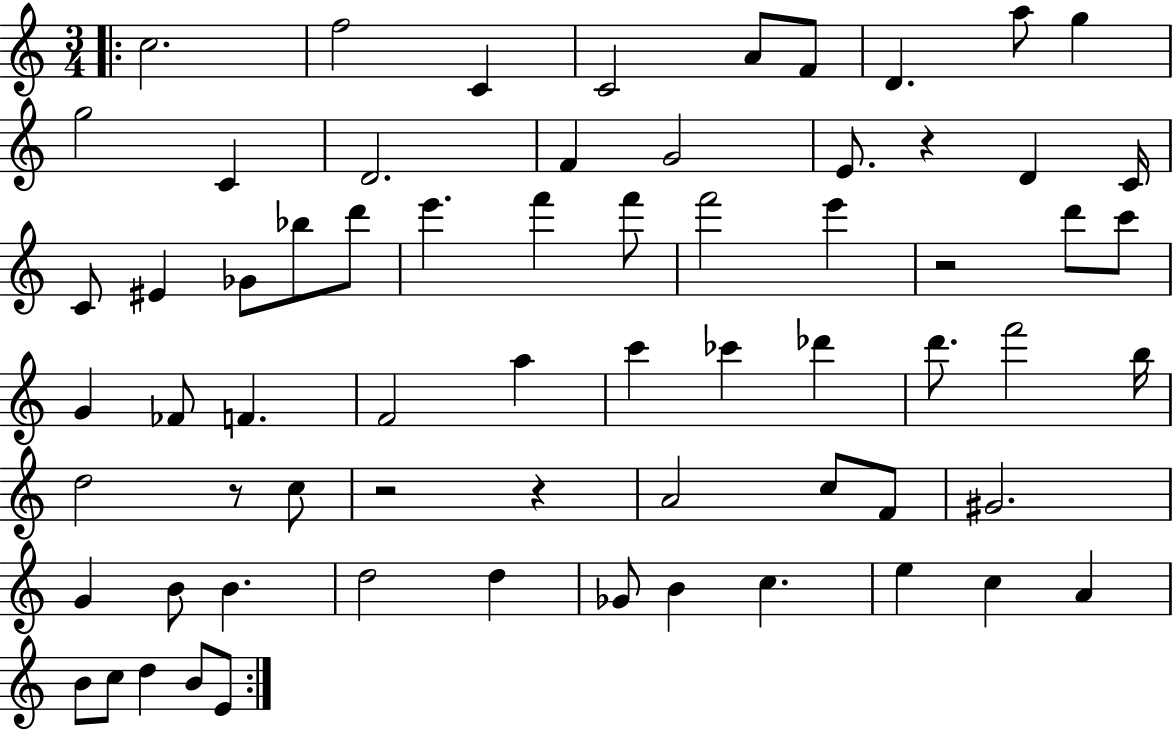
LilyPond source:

{
  \clef treble
  \numericTimeSignature
  \time 3/4
  \key c \major
  \repeat volta 2 { \bar ".|:" c''2. | f''2 c'4 | c'2 a'8 f'8 | d'4. a''8 g''4 | \break g''2 c'4 | d'2. | f'4 g'2 | e'8. r4 d'4 c'16 | \break c'8 eis'4 ges'8 bes''8 d'''8 | e'''4. f'''4 f'''8 | f'''2 e'''4 | r2 d'''8 c'''8 | \break g'4 fes'8 f'4. | f'2 a''4 | c'''4 ces'''4 des'''4 | d'''8. f'''2 b''16 | \break d''2 r8 c''8 | r2 r4 | a'2 c''8 f'8 | gis'2. | \break g'4 b'8 b'4. | d''2 d''4 | ges'8 b'4 c''4. | e''4 c''4 a'4 | \break b'8 c''8 d''4 b'8 e'8 | }
}